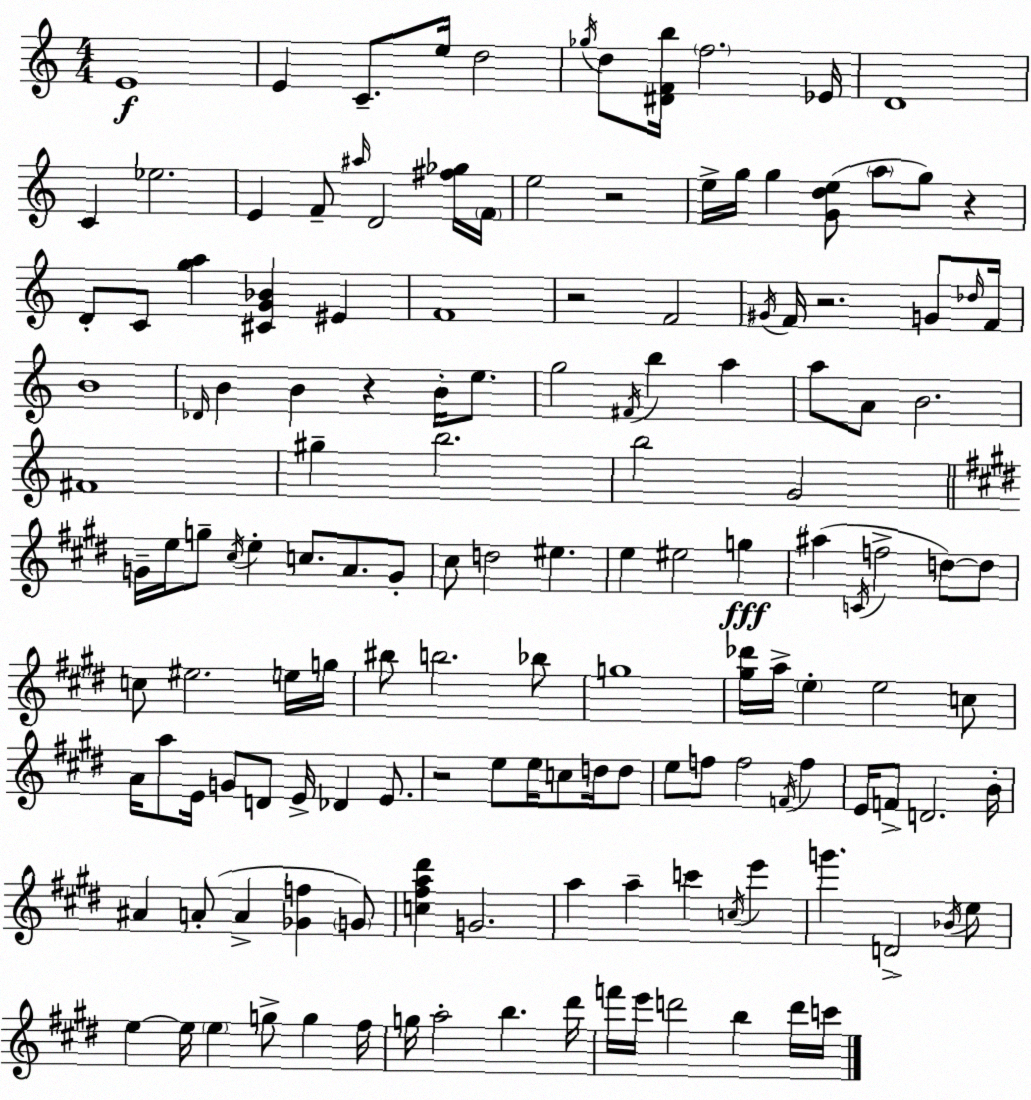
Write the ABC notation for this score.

X:1
T:
M:4/4
L:1/8
K:C
!f!E8 | E2 !tenuto!C3/2 e/2 d4 | {/_g/2} d [^DFb]/2 f6 _E/2 | D8 |
C2 _e6 | E2 !tenuto!F {^a/2} D4 [^f_g]/2 =F/2 | e4 z4 | !accent!e/2 g/2 g2 ([Gde] a g) z2 |
.D C [ga]2 [^CG_B]2 ^E2 | F8 | z4 F4 | {/^G/2} F/2 z6 =G {_d/2} F/2 |
B8 | {_D/2} B2 B2 z2 .B/2 e3/2 | g4 {/^F/2} b2 a2 | a A B6 |
^F8 | !tenuto!^g2 b6 | b4 G4 ||
K:E
!tenuto!=G/2 e/2 !tenuto!=g {/c/2} .e2 =c3/2 A3/2 .=G | c =d4 ^e3 | e2 ^e4 !fff!=g2 | (^a2 {/=C/2} !accent!=f4 =d-) =d |
=c ^e6 =e/2 =g/2 | ^b =b6 _b | =g8 | [g_d']/2 !accent!a/2 .e2 e4 =c |
A/2 a E/2 =G =D !accent!E/2 _D2 E3/2 | z4 e e/2 =c =d/2 =d | e =f =f4 {/=F/2} =f2 | E/2 !accent!=F =D6 .B/2 |
^A2 (.=A !accent!=A2 [_G=f]2 =G) | [=cfad']2 =G6 | a2 !tenuto!a2 =c'2 {/=c/2} e'2 | =g'3 !accent!=D4 {/_B/2} e |
e2- e/2 e2 !accent!=g =g2 f/2 | =g/2 .a4 b3 d'/2 | =f'/2 e'/2 =d'4 b2 =d'/2 =c'/2 |]